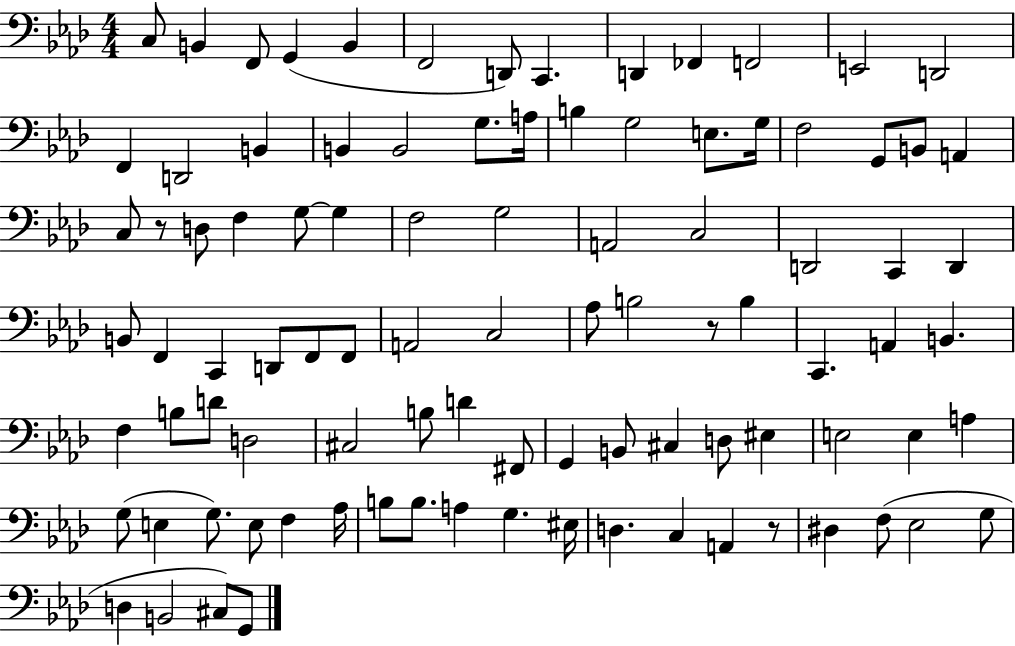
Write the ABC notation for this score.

X:1
T:
M:4/4
L:1/8
K:Ab clef=bass
C, =B,,2 F,, (G,,2 =B,,2 | F,,4 =D,,) C,,3 | =D,,2 _F,,2 =F,,4 | =E,,4 =D,,4 |
F,,2 =D,,4 =B,,2 | =B,,2 =B,,4 G,3/2 =A,/2 | =B,2 G,4 =E,3/2 G,/2 | F,4 G,, =B,, =A,,2 |
C, z =D, F,2 G,- G,2 | F,4 G,4 | =A,,4 C,4 | =D,,4 C,,2 =D,,2 |
=B,, F,,2 C,,2 =D,, F,, F,, | =A,,4 C,4 | A, =B,4 z =B,2 | C,,3 =A,,2 =B,,3 |
F,2 =B, =D =D,4 | ^C,4 =B, =D2 ^F,, | G,,2 =B,, ^C,2 =D, ^E,2 | =E,4 =E,2 =A,2 |
(G, =E,2 G,3/2) =E, F,2 A,/2 | =B, =B,3/2 =A,2 G,3 ^E,/2 | =D,3 C,2 =A,,2 z | ^D,2 (F, E,4 G, |
=D,2 =B,,4 ^C,) G,, |]